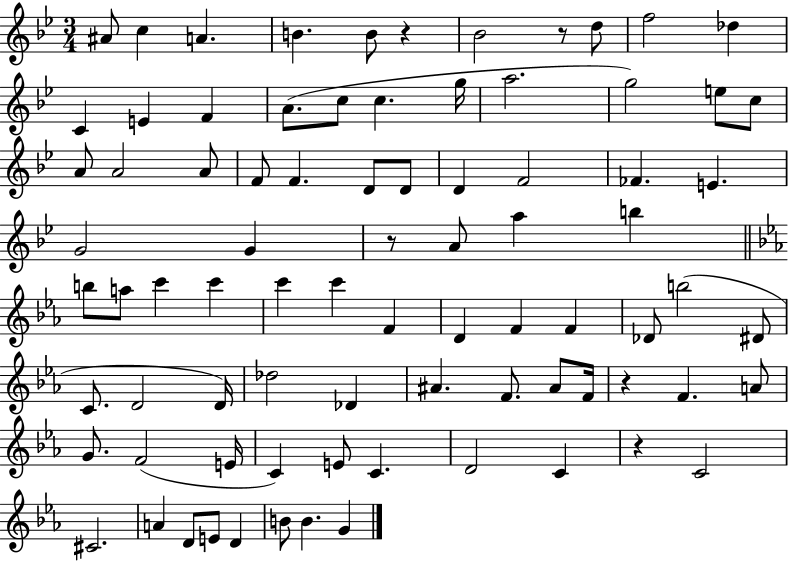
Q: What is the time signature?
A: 3/4